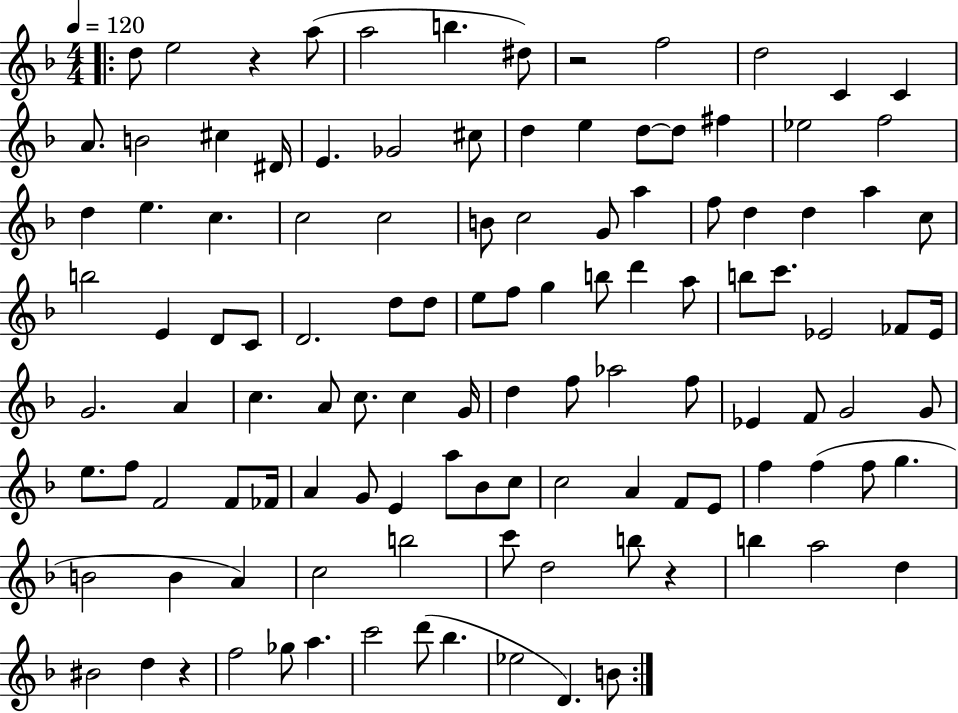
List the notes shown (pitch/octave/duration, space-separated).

D5/e E5/h R/q A5/e A5/h B5/q. D#5/e R/h F5/h D5/h C4/q C4/q A4/e. B4/h C#5/q D#4/s E4/q. Gb4/h C#5/e D5/q E5/q D5/e D5/e F#5/q Eb5/h F5/h D5/q E5/q. C5/q. C5/h C5/h B4/e C5/h G4/e A5/q F5/e D5/q D5/q A5/q C5/e B5/h E4/q D4/e C4/e D4/h. D5/e D5/e E5/e F5/e G5/q B5/e D6/q A5/e B5/e C6/e. Eb4/h Fb4/e Eb4/s G4/h. A4/q C5/q. A4/e C5/e. C5/q G4/s D5/q F5/e Ab5/h F5/e Eb4/q F4/e G4/h G4/e E5/e. F5/e F4/h F4/e Fb4/s A4/q G4/e E4/q A5/e Bb4/e C5/e C5/h A4/q F4/e E4/e F5/q F5/q F5/e G5/q. B4/h B4/q A4/q C5/h B5/h C6/e D5/h B5/e R/q B5/q A5/h D5/q B#4/h D5/q R/q F5/h Gb5/e A5/q. C6/h D6/e Bb5/q. Eb5/h D4/q. B4/e